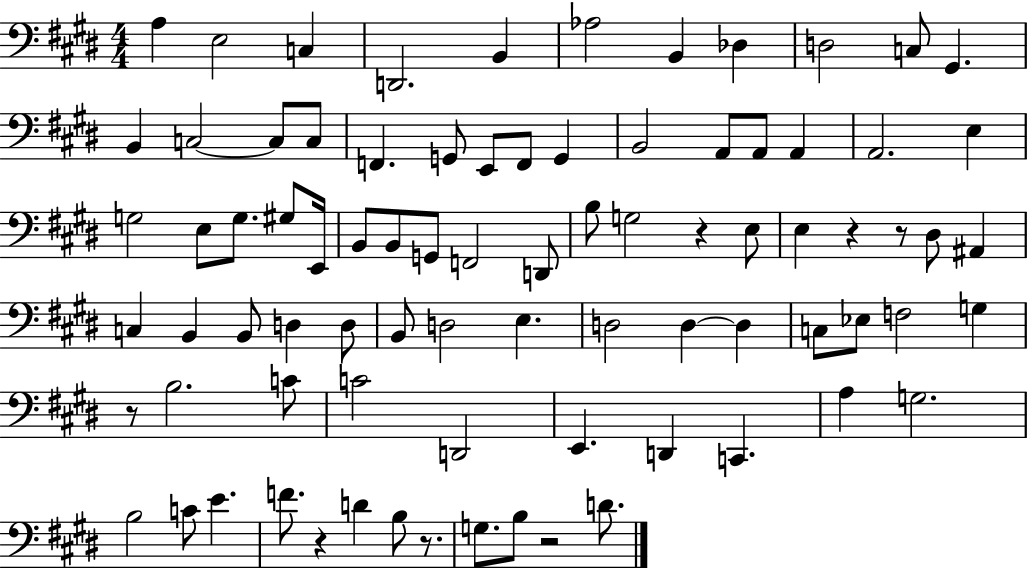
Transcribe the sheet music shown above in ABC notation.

X:1
T:
M:4/4
L:1/8
K:E clef=bass
A,2 E,4 =C,2 | =D,,6 B,,2 | _A,4 B,,2 _D,2 | =D,4 =C, G,,3 |
B,,2 =C,4- =C, =C, | =F,,3 =G,, E,, =F,, =G,,2 | B,,4 A,, A,, A,,2 | A,,6 E,2 |
=G,4 E, =G,3/2 ^G, E,,/2 | B,, B,, =G,, =F,,4 =D,, | B, =G,4 z2 E, | E,2 z2 z D, ^A,,2 |
=C,2 B,,2 B,, =D,2 =D, | B,, =D,4 E,3 | =D,4 =D,2- =D,2 | =C, _E, =F,4 =G,2 |
z B,6 =C | =C4 =D,,4 | E,,3 =D,,2 =C,,3 | A,2 =G,6 |
B,4 =C E3 | =F3/2 z2 =D2 B, z3/2 | =G,3/2 B, z4 =D3/2 |]